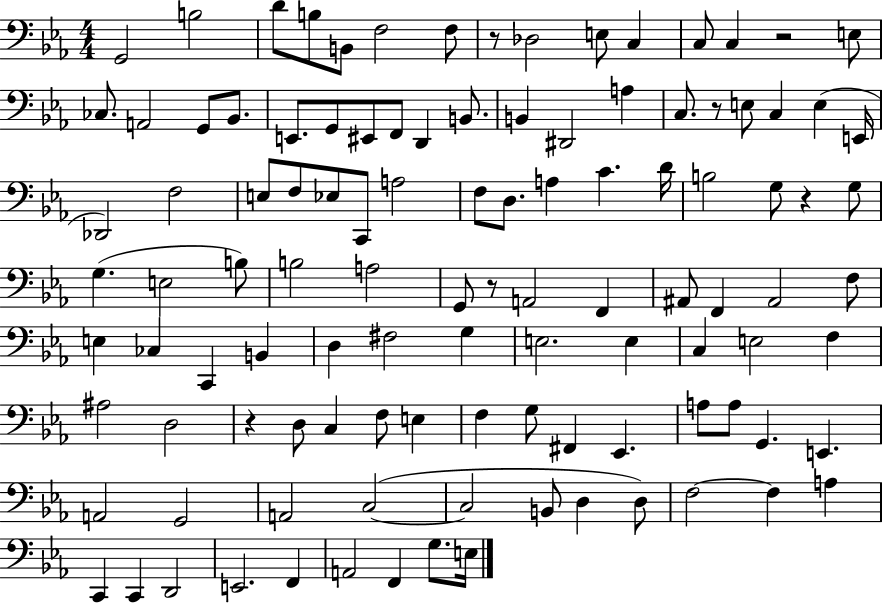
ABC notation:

X:1
T:
M:4/4
L:1/8
K:Eb clef=bass
G,,4 =B,4 | D =B, =B,, F,4 F, | z _D,4 =E, C,2 | C, C,2 z4 =E, |
_C,3/2 =A,,4 G,, B,,3/2 | =E,,3/2 G,, ^E,, F,, D,,2 =B,,3/2 | =B,,2 ^D,,4 =A,2 | C,3/2 z =E, C,2 (=E,2 =E,,/2 |
_D,,4) F,4 | =E, F, _E, C,, =A,4 | F, D,3/2 =A,2 C3 D/2 | =B,4 G, z2 G, |
(G,3 =E,4 =B,) | =B,4 =A,4 | G,, z =A,,4 F,,2 | ^A,, F,,2 ^A,,4 F, |
=E,2 _C,2 =C,,2 =B,,2 | D,2 ^F,4 G,2 | =E,6 =E,2 | C,2 =E,4 F,2 |
^A,4 D,4 | z2 D, C,2 F, =E,2 | F,2 G, ^F,,2 E,,3 | =A, =A, G,,3 =E,,3 |
=A,,4 G,,4 | =A,,4 (C,4- | C,4 =B,, D,2 D,) | F,4- F,2 =A,2 |
C,,2 C,,2 D,,4 | =E,,6 F,,2 | =A,,4 F,,2 G,3/2 =E,/2 |]